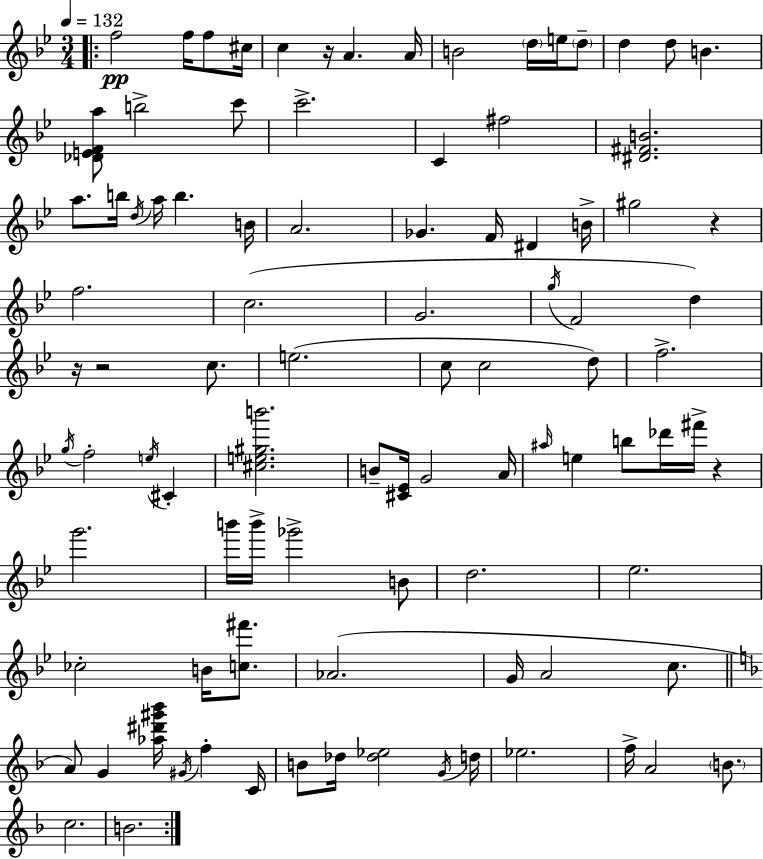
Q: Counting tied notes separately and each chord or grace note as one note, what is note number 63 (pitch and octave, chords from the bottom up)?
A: Gb6